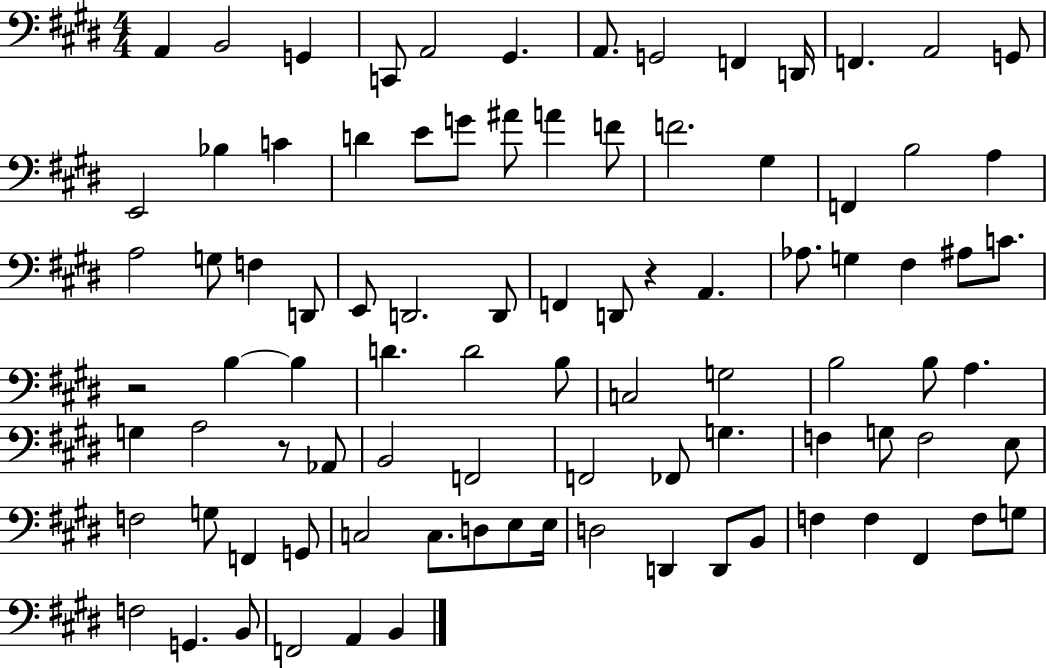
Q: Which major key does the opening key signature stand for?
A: E major